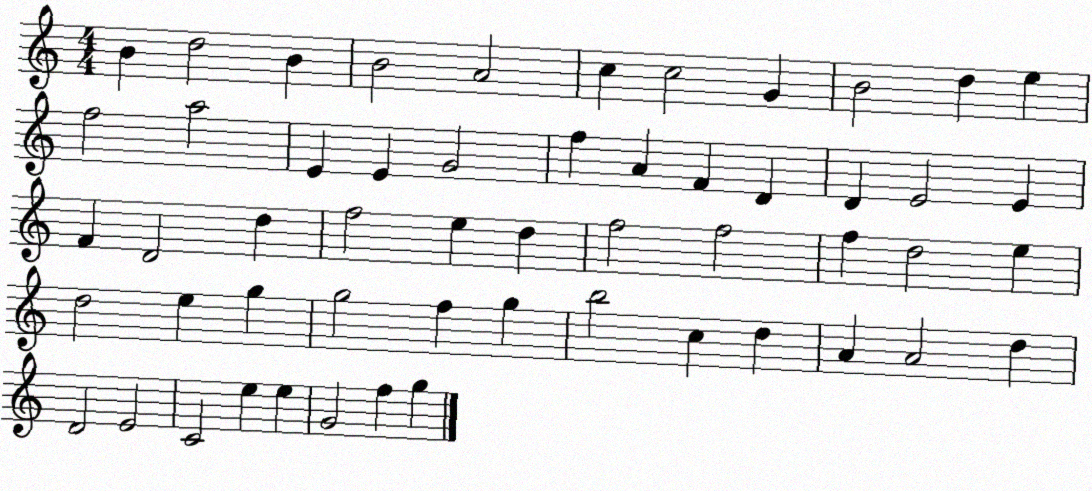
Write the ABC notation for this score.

X:1
T:
M:4/4
L:1/8
K:C
B2 d4 B2 | B4 A4 | c2 c4 G2 | B4 d2 e2 |
f4 a4 | E2 E2 G4 | f2 A2 F2 D2 | D2 E4 E2 |
F2 D4 d2 | f4 e2 d2 | f4 f4 | f2 d4 e2 |
d4 e2 g2 | g4 f2 g2 | b4 c2 d2 | A2 A4 d2 |
D4 E4 | C4 e2 e2 | G4 f2 g2 |]